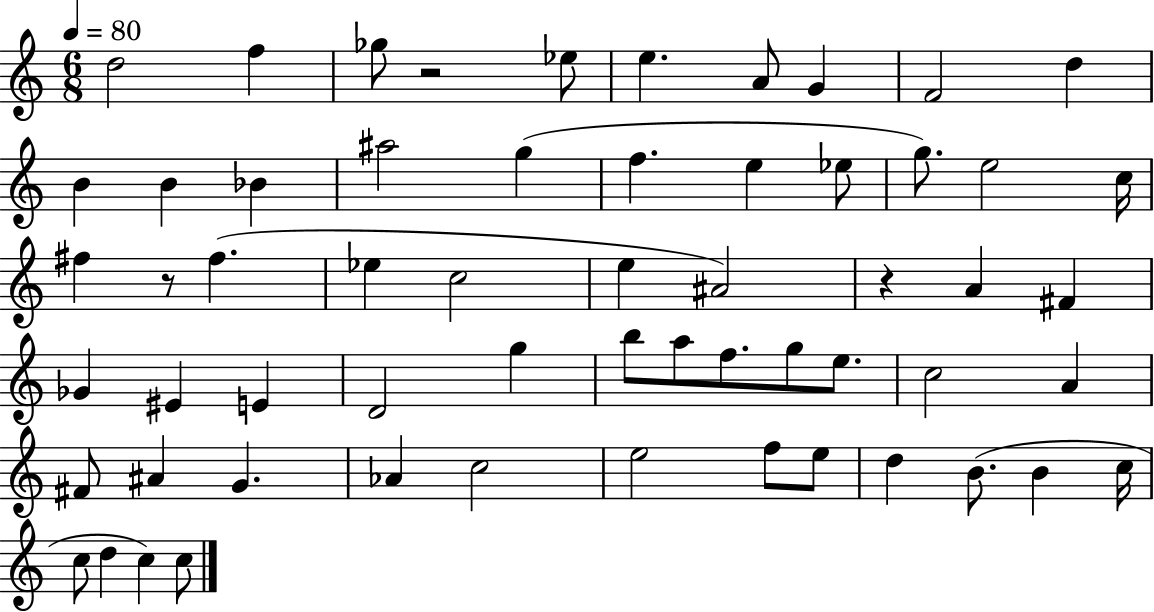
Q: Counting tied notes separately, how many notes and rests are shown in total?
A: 59